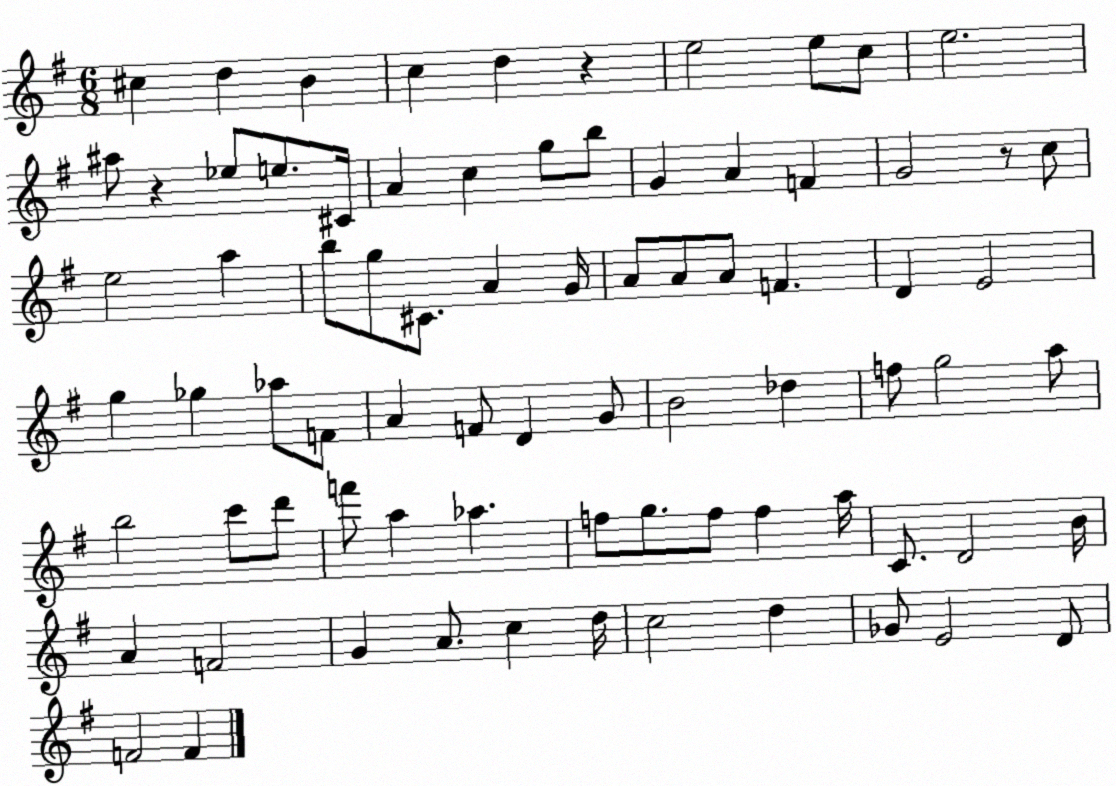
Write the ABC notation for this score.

X:1
T:
M:6/8
L:1/8
K:G
^c2 d2 B2 | c2 d2 z2 | e4 e c | e6 |
^a z2 _e =e3/2 ^C/2 | A2 c2 g b | G2 A2 =F2 | G4 z c |
e4 a2 | b g ^C3/2 A2 G/2 | A A A =F3 | D2 E4 |
g2 _g2 _a =F | A2 =F D2 G | B4 _d2 | =f g4 a |
b4 c' d' | =f' a2 _a3 | =f g3/2 =f =f2 a/2 | C3/2 D4 B/2 |
A2 =F4 | G2 A3/2 c2 d/2 | c4 d2 | _G E4 D |
=F4 =F2 |]